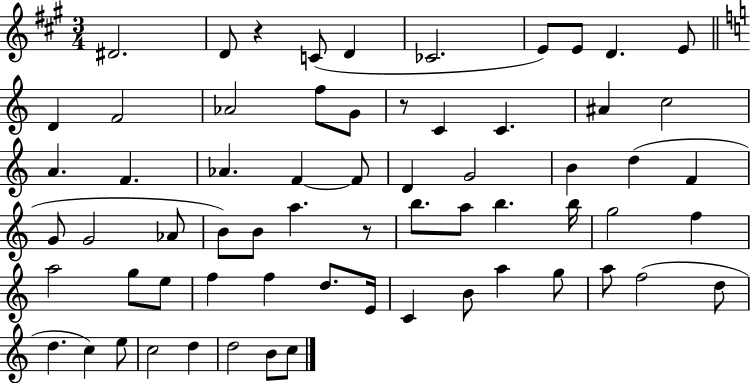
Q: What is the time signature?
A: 3/4